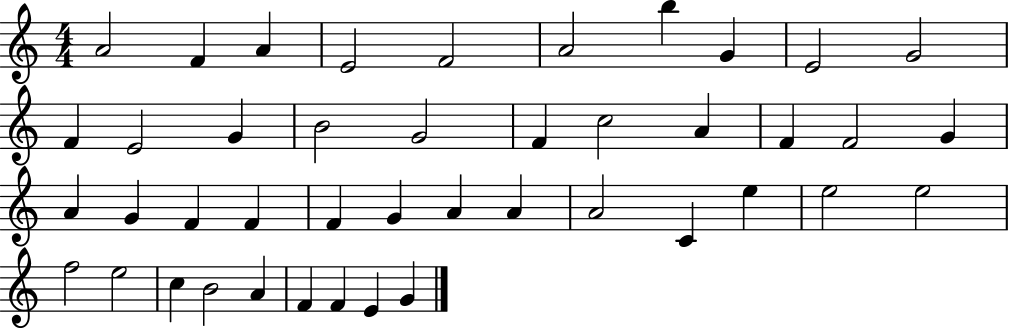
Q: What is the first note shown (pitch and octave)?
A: A4